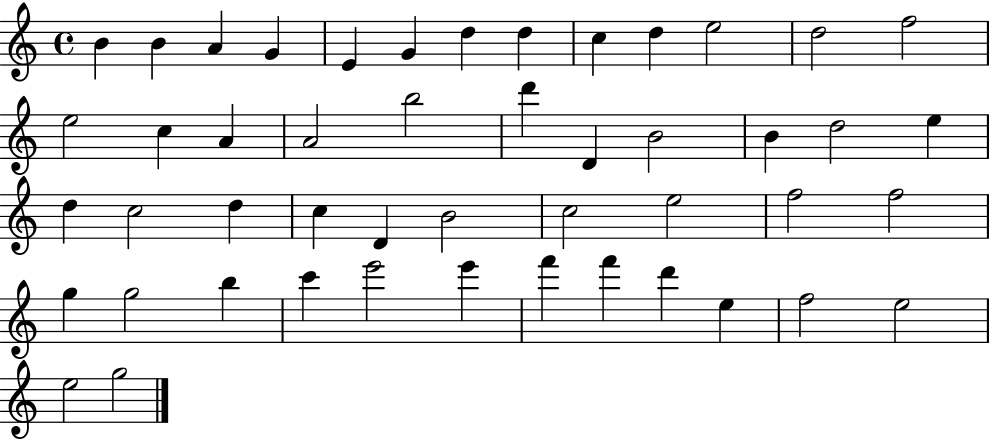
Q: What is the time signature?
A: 4/4